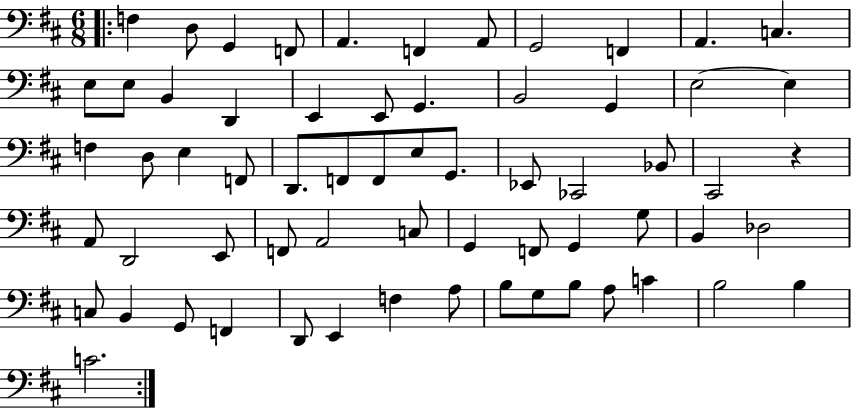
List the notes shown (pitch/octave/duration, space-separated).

F3/q D3/e G2/q F2/e A2/q. F2/q A2/e G2/h F2/q A2/q. C3/q. E3/e E3/e B2/q D2/q E2/q E2/e G2/q. B2/h G2/q E3/h E3/q F3/q D3/e E3/q F2/e D2/e. F2/e F2/e E3/e G2/e. Eb2/e Cb2/h Bb2/e C#2/h R/q A2/e D2/h E2/e F2/e A2/h C3/e G2/q F2/e G2/q G3/e B2/q Db3/h C3/e B2/q G2/e F2/q D2/e E2/q F3/q A3/e B3/e G3/e B3/e A3/e C4/q B3/h B3/q C4/h.